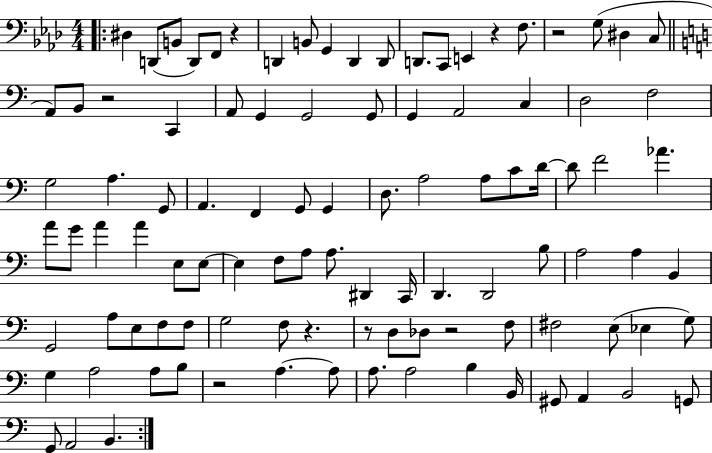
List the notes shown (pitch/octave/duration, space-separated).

D#3/q D2/e B2/e D2/e F2/e R/q D2/q B2/e G2/q D2/q D2/e D2/e. C2/e E2/q R/q F3/e. R/h G3/e D#3/q C3/e A2/e B2/e R/h C2/q A2/e G2/q G2/h G2/e G2/q A2/h C3/q D3/h F3/h G3/h A3/q. G2/e A2/q. F2/q G2/e G2/q D3/e. A3/h A3/e C4/e D4/s D4/e F4/h Ab4/q. A4/e G4/e A4/q A4/q E3/e E3/e E3/q F3/e A3/e A3/e. D#2/q C2/s D2/q. D2/h B3/e A3/h A3/q B2/q G2/h A3/e E3/e F3/e F3/e G3/h F3/e R/q. R/e D3/e Db3/e R/h F3/e F#3/h E3/e Eb3/q G3/e G3/q A3/h A3/e B3/e R/h A3/q. A3/e A3/e. A3/h B3/q B2/s G#2/e A2/q B2/h G2/e G2/e A2/h B2/q.